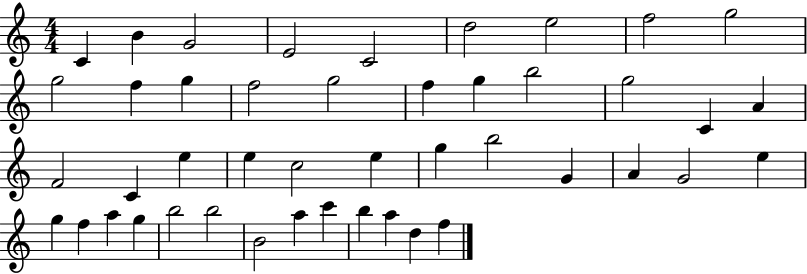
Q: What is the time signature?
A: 4/4